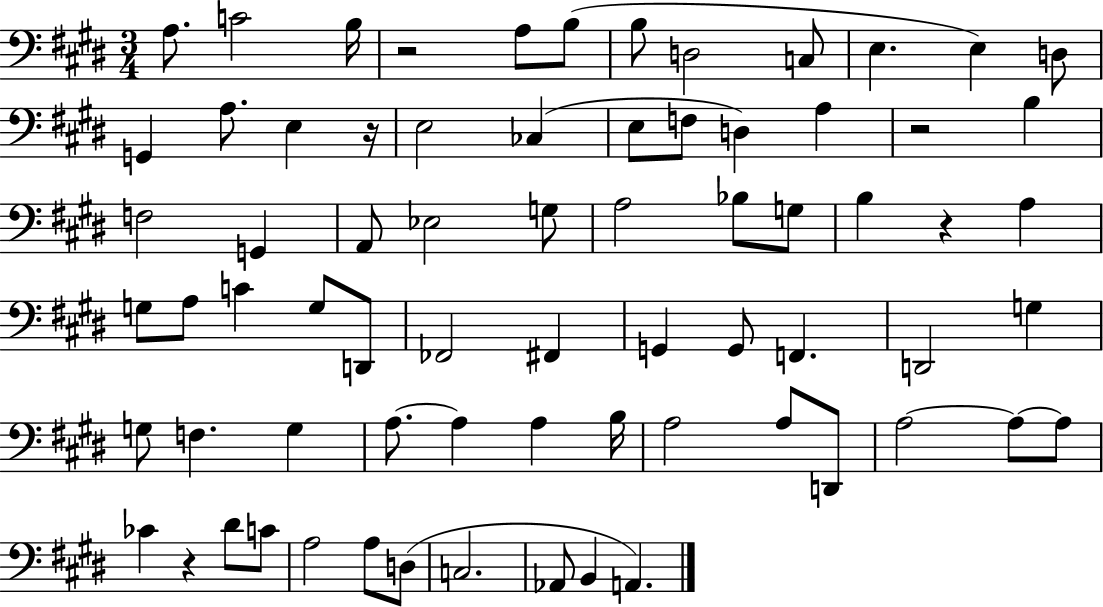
A3/e. C4/h B3/s R/h A3/e B3/e B3/e D3/h C3/e E3/q. E3/q D3/e G2/q A3/e. E3/q R/s E3/h Cb3/q E3/e F3/e D3/q A3/q R/h B3/q F3/h G2/q A2/e Eb3/h G3/e A3/h Bb3/e G3/e B3/q R/q A3/q G3/e A3/e C4/q G3/e D2/e Fb2/h F#2/q G2/q G2/e F2/q. D2/h G3/q G3/e F3/q. G3/q A3/e. A3/q A3/q B3/s A3/h A3/e D2/e A3/h A3/e A3/e Cb4/q R/q D#4/e C4/e A3/h A3/e D3/e C3/h. Ab2/e B2/q A2/q.